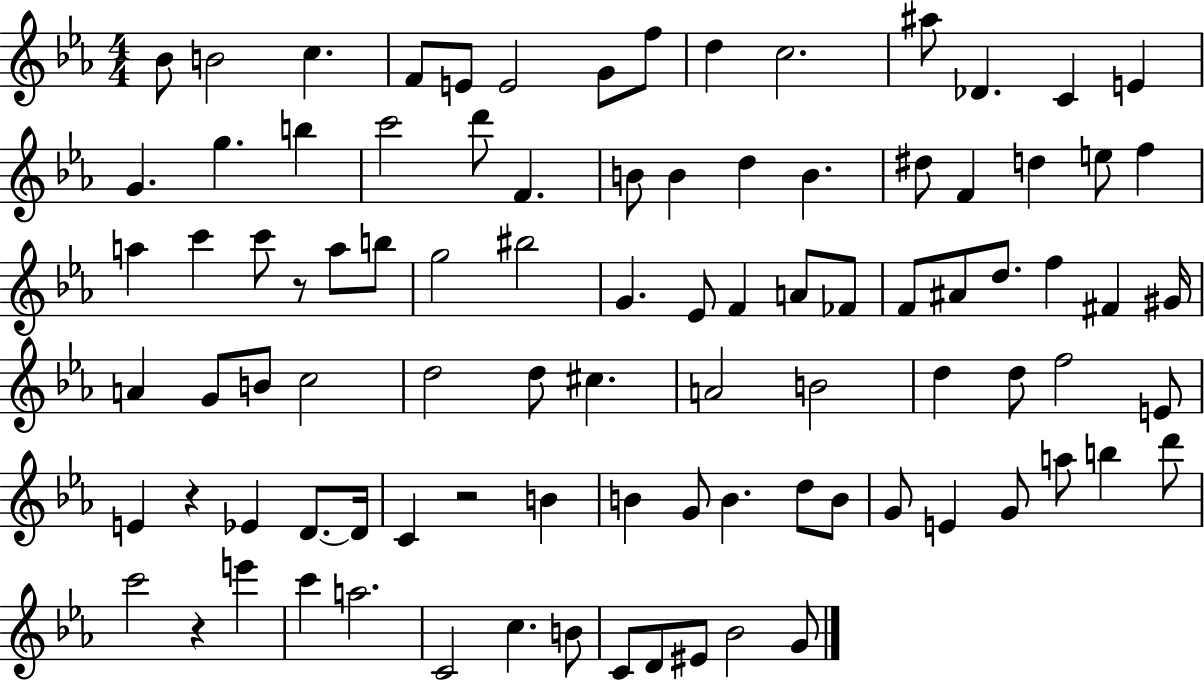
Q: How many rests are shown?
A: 4